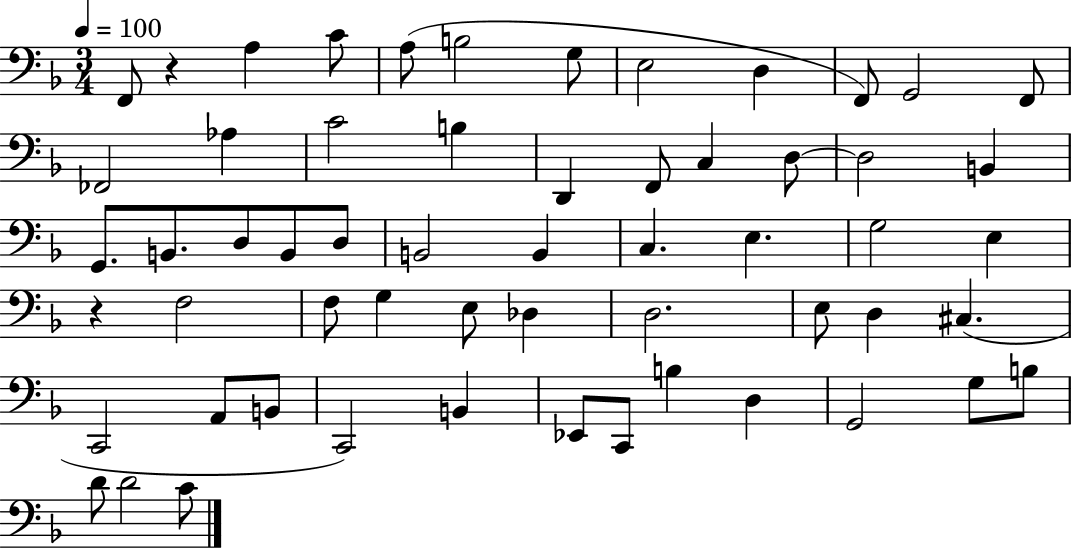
{
  \clef bass
  \numericTimeSignature
  \time 3/4
  \key f \major
  \tempo 4 = 100
  f,8 r4 a4 c'8 | a8( b2 g8 | e2 d4 | f,8) g,2 f,8 | \break fes,2 aes4 | c'2 b4 | d,4 f,8 c4 d8~ | d2 b,4 | \break g,8. b,8. d8 b,8 d8 | b,2 b,4 | c4. e4. | g2 e4 | \break r4 f2 | f8 g4 e8 des4 | d2. | e8 d4 cis4.( | \break c,2 a,8 b,8 | c,2) b,4 | ees,8 c,8 b4 d4 | g,2 g8 b8 | \break d'8 d'2 c'8 | \bar "|."
}